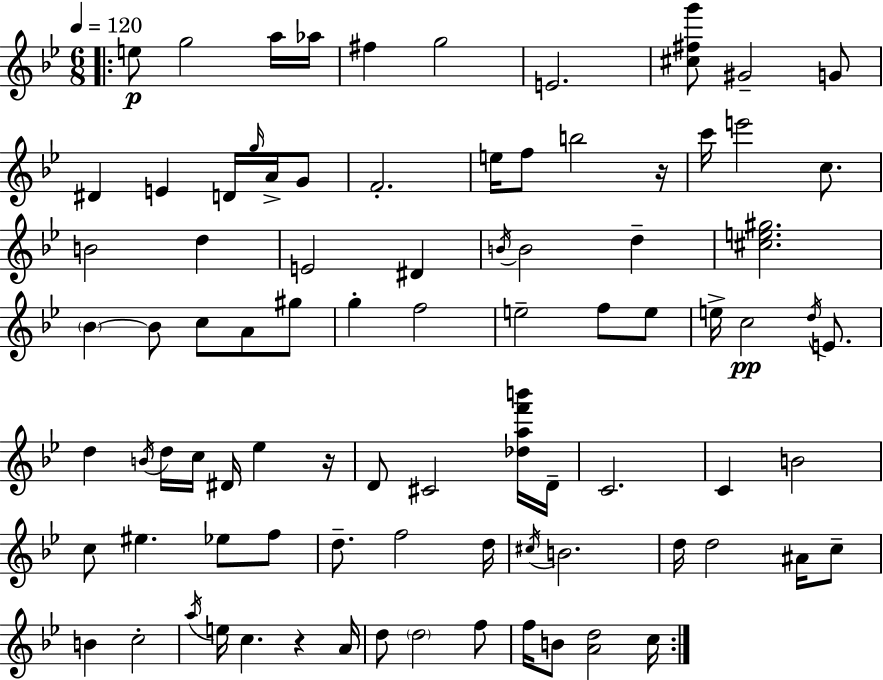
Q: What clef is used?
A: treble